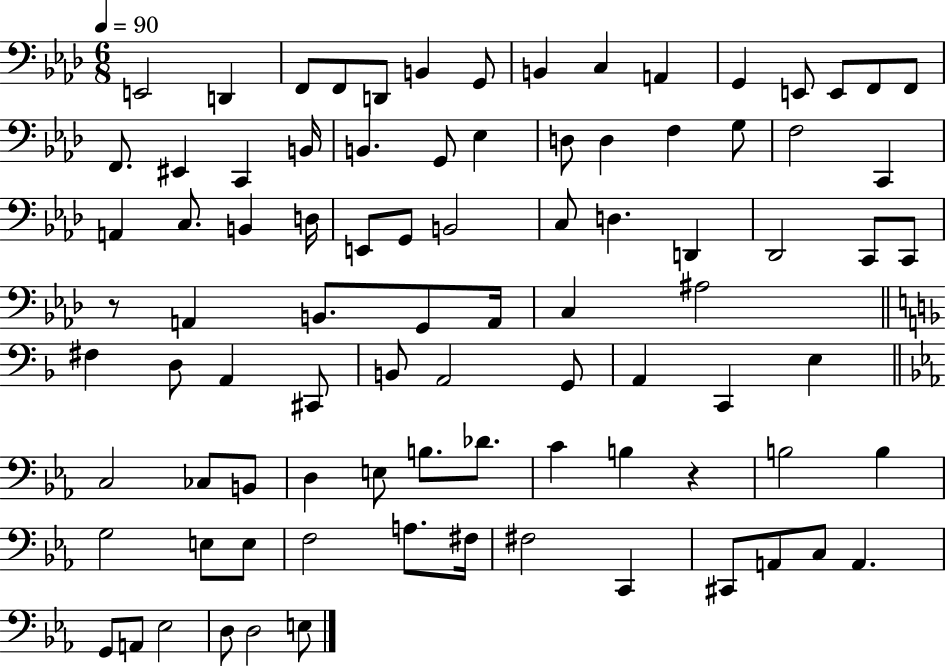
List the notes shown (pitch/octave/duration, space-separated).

E2/h D2/q F2/e F2/e D2/e B2/q G2/e B2/q C3/q A2/q G2/q E2/e E2/e F2/e F2/e F2/e. E#2/q C2/q B2/s B2/q. G2/e Eb3/q D3/e D3/q F3/q G3/e F3/h C2/q A2/q C3/e. B2/q D3/s E2/e G2/e B2/h C3/e D3/q. D2/q Db2/h C2/e C2/e R/e A2/q B2/e. G2/e A2/s C3/q A#3/h F#3/q D3/e A2/q C#2/e B2/e A2/h G2/e A2/q C2/q E3/q C3/h Cb3/e B2/e D3/q E3/e B3/e. Db4/e. C4/q B3/q R/q B3/h B3/q G3/h E3/e E3/e F3/h A3/e. F#3/s F#3/h C2/q C#2/e A2/e C3/e A2/q. G2/e A2/e Eb3/h D3/e D3/h E3/e